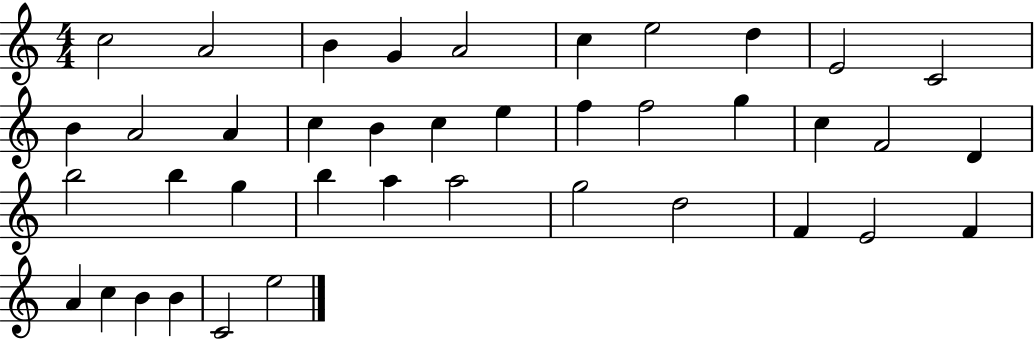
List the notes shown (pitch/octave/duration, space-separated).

C5/h A4/h B4/q G4/q A4/h C5/q E5/h D5/q E4/h C4/h B4/q A4/h A4/q C5/q B4/q C5/q E5/q F5/q F5/h G5/q C5/q F4/h D4/q B5/h B5/q G5/q B5/q A5/q A5/h G5/h D5/h F4/q E4/h F4/q A4/q C5/q B4/q B4/q C4/h E5/h